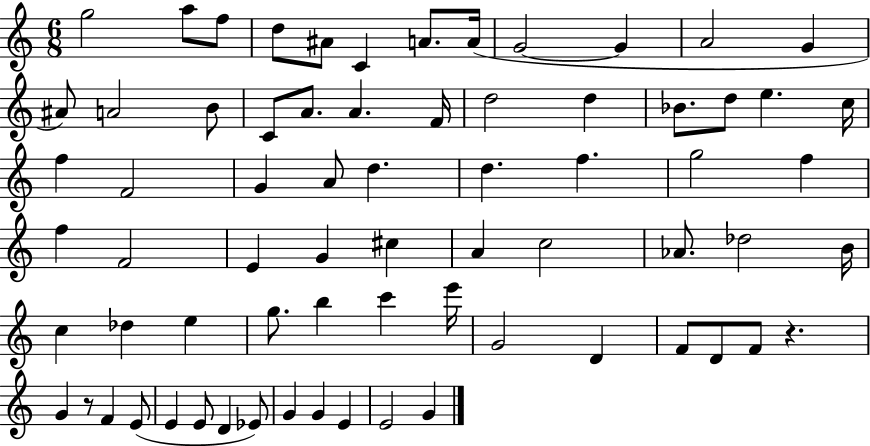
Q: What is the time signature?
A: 6/8